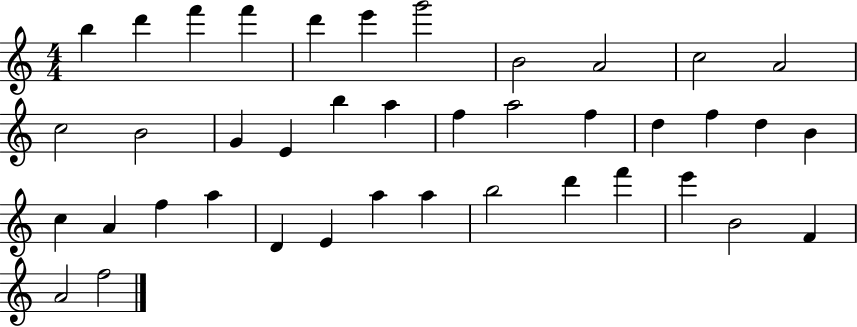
B5/q D6/q F6/q F6/q D6/q E6/q G6/h B4/h A4/h C5/h A4/h C5/h B4/h G4/q E4/q B5/q A5/q F5/q A5/h F5/q D5/q F5/q D5/q B4/q C5/q A4/q F5/q A5/q D4/q E4/q A5/q A5/q B5/h D6/q F6/q E6/q B4/h F4/q A4/h F5/h